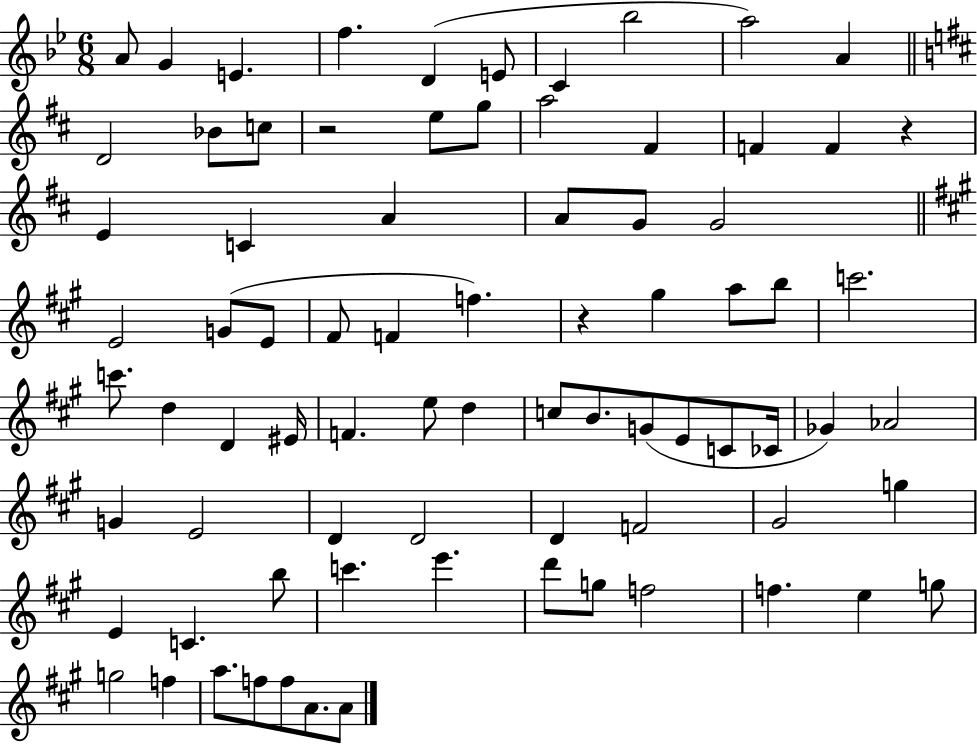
A4/e G4/q E4/q. F5/q. D4/q E4/e C4/q Bb5/h A5/h A4/q D4/h Bb4/e C5/e R/h E5/e G5/e A5/h F#4/q F4/q F4/q R/q E4/q C4/q A4/q A4/e G4/e G4/h E4/h G4/e E4/e F#4/e F4/q F5/q. R/q G#5/q A5/e B5/e C6/h. C6/e. D5/q D4/q E#4/s F4/q. E5/e D5/q C5/e B4/e. G4/e E4/e C4/e Cb4/s Gb4/q Ab4/h G4/q E4/h D4/q D4/h D4/q F4/h G#4/h G5/q E4/q C4/q. B5/e C6/q. E6/q. D6/e G5/e F5/h F5/q. E5/q G5/e G5/h F5/q A5/e. F5/e F5/e A4/e. A4/e